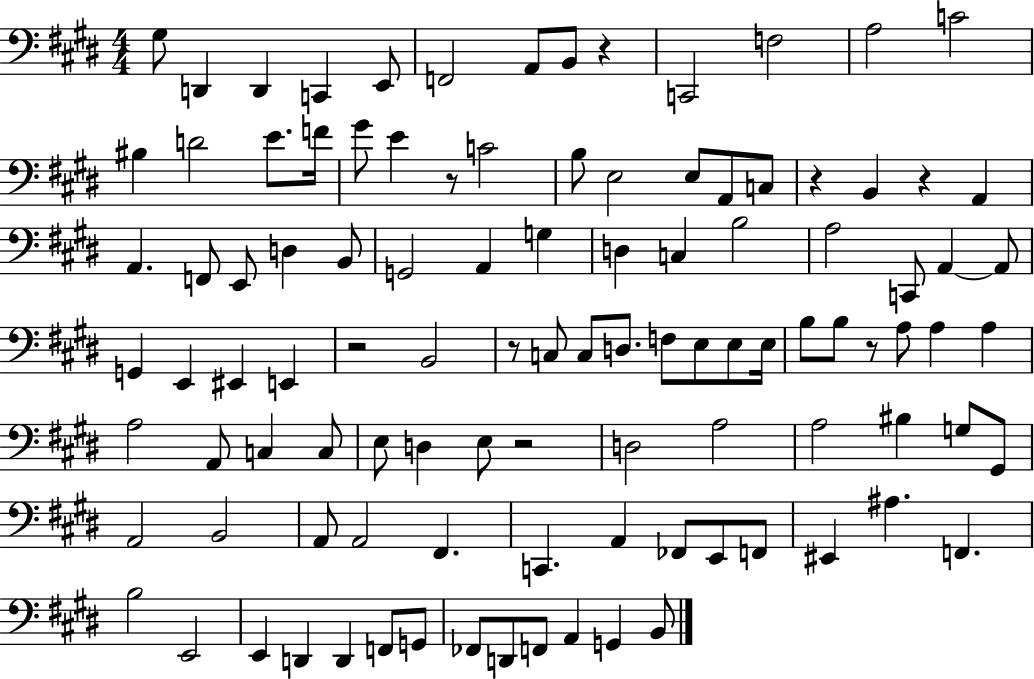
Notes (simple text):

G#3/e D2/q D2/q C2/q E2/e F2/h A2/e B2/e R/q C2/h F3/h A3/h C4/h B#3/q D4/h E4/e. F4/s G#4/e E4/q R/e C4/h B3/e E3/h E3/e A2/e C3/e R/q B2/q R/q A2/q A2/q. F2/e E2/e D3/q B2/e G2/h A2/q G3/q D3/q C3/q B3/h A3/h C2/e A2/q A2/e G2/q E2/q E#2/q E2/q R/h B2/h R/e C3/e C3/e D3/e. F3/e E3/e E3/e E3/s B3/e B3/e R/e A3/e A3/q A3/q A3/h A2/e C3/q C3/e E3/e D3/q E3/e R/h D3/h A3/h A3/h B#3/q G3/e G#2/e A2/h B2/h A2/e A2/h F#2/q. C2/q. A2/q Fb2/e E2/e F2/e E#2/q A#3/q. F2/q. B3/h E2/h E2/q D2/q D2/q F2/e G2/e Fb2/e D2/e F2/e A2/q G2/q B2/e